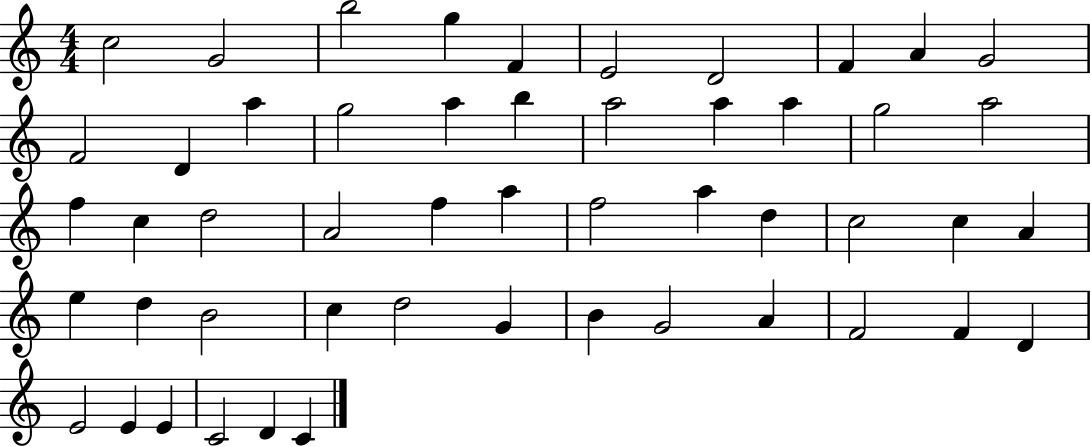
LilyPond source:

{
  \clef treble
  \numericTimeSignature
  \time 4/4
  \key c \major
  c''2 g'2 | b''2 g''4 f'4 | e'2 d'2 | f'4 a'4 g'2 | \break f'2 d'4 a''4 | g''2 a''4 b''4 | a''2 a''4 a''4 | g''2 a''2 | \break f''4 c''4 d''2 | a'2 f''4 a''4 | f''2 a''4 d''4 | c''2 c''4 a'4 | \break e''4 d''4 b'2 | c''4 d''2 g'4 | b'4 g'2 a'4 | f'2 f'4 d'4 | \break e'2 e'4 e'4 | c'2 d'4 c'4 | \bar "|."
}